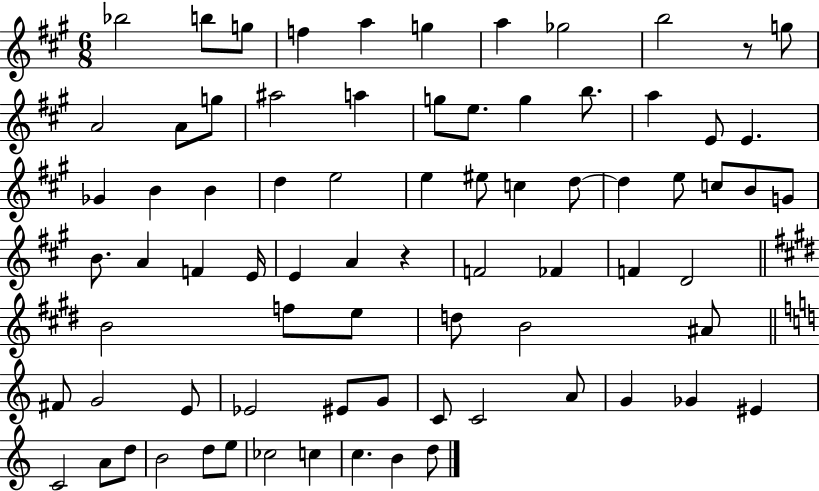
Bb5/h B5/e G5/e F5/q A5/q G5/q A5/q Gb5/h B5/h R/e G5/e A4/h A4/e G5/e A#5/h A5/q G5/e E5/e. G5/q B5/e. A5/q E4/e E4/q. Gb4/q B4/q B4/q D5/q E5/h E5/q E#5/e C5/q D5/e D5/q E5/e C5/e B4/e G4/e B4/e. A4/q F4/q E4/s E4/q A4/q R/q F4/h Fb4/q F4/q D4/h B4/h F5/e E5/e D5/e B4/h A#4/e F#4/e G4/h E4/e Eb4/h E#4/e G4/e C4/e C4/h A4/e G4/q Gb4/q E#4/q C4/h A4/e D5/e B4/h D5/e E5/e Cb5/h C5/q C5/q. B4/q D5/e